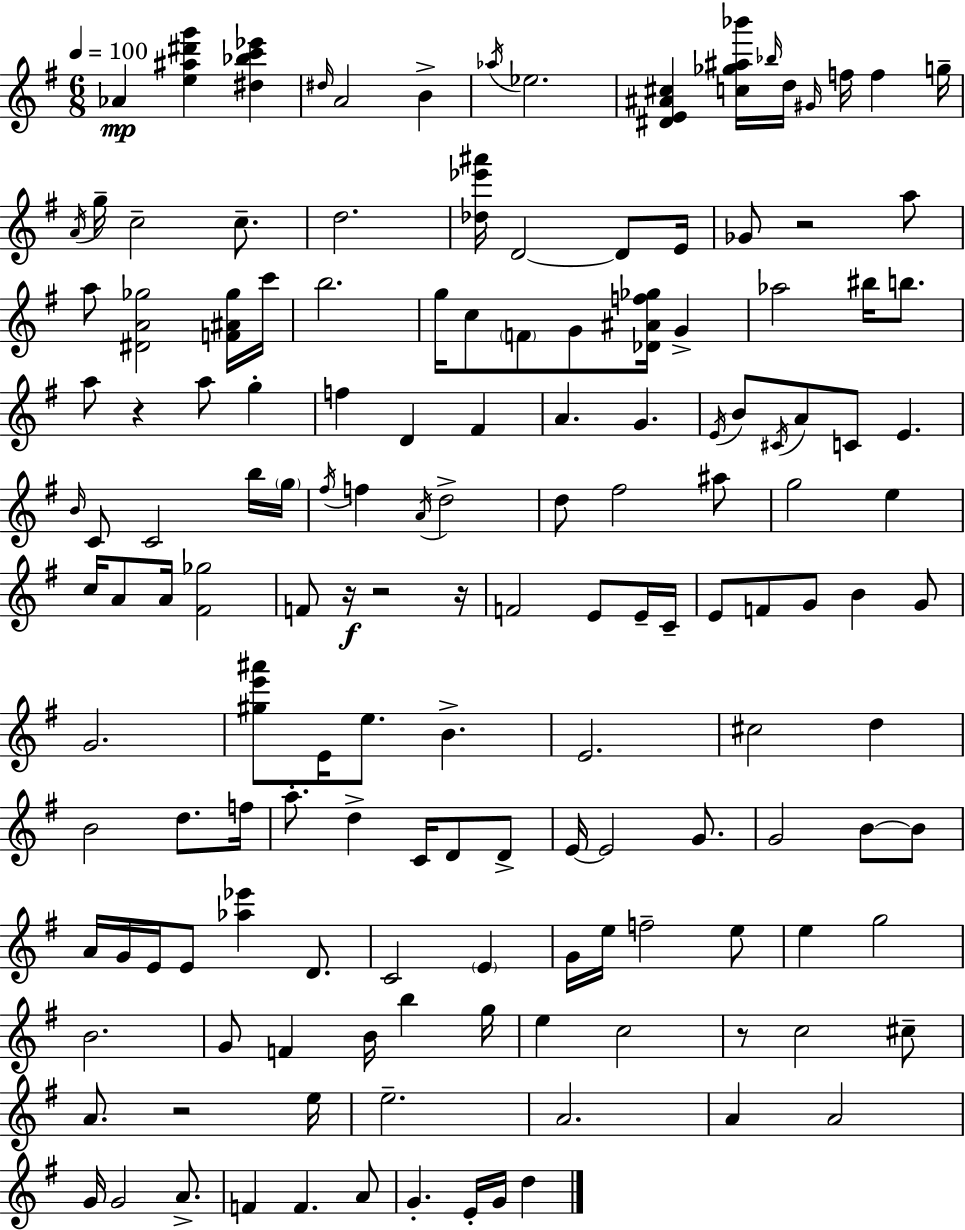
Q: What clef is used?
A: treble